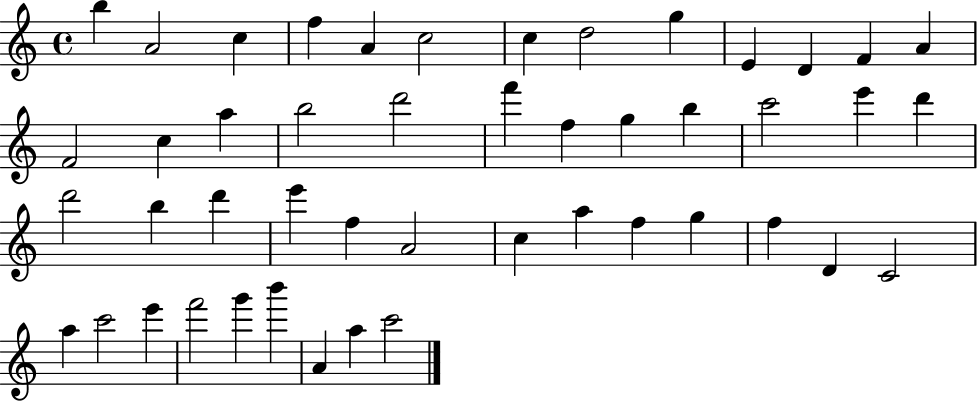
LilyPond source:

{
  \clef treble
  \time 4/4
  \defaultTimeSignature
  \key c \major
  b''4 a'2 c''4 | f''4 a'4 c''2 | c''4 d''2 g''4 | e'4 d'4 f'4 a'4 | \break f'2 c''4 a''4 | b''2 d'''2 | f'''4 f''4 g''4 b''4 | c'''2 e'''4 d'''4 | \break d'''2 b''4 d'''4 | e'''4 f''4 a'2 | c''4 a''4 f''4 g''4 | f''4 d'4 c'2 | \break a''4 c'''2 e'''4 | f'''2 g'''4 b'''4 | a'4 a''4 c'''2 | \bar "|."
}